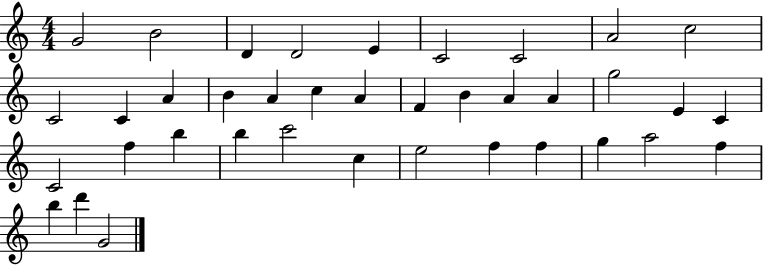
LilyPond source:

{
  \clef treble
  \numericTimeSignature
  \time 4/4
  \key c \major
  g'2 b'2 | d'4 d'2 e'4 | c'2 c'2 | a'2 c''2 | \break c'2 c'4 a'4 | b'4 a'4 c''4 a'4 | f'4 b'4 a'4 a'4 | g''2 e'4 c'4 | \break c'2 f''4 b''4 | b''4 c'''2 c''4 | e''2 f''4 f''4 | g''4 a''2 f''4 | \break b''4 d'''4 g'2 | \bar "|."
}